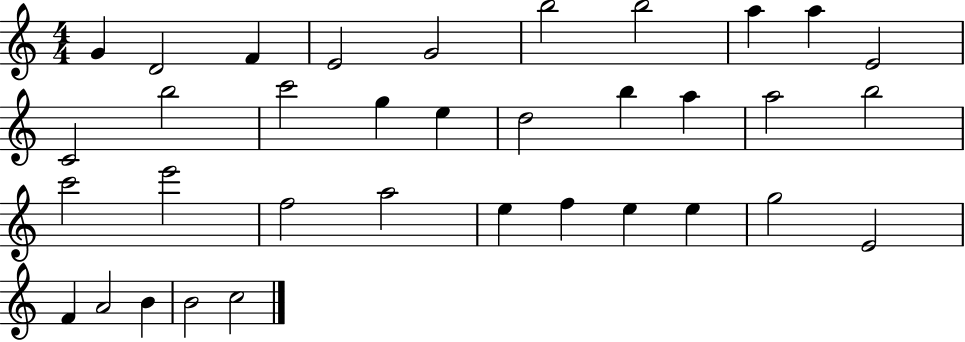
G4/q D4/h F4/q E4/h G4/h B5/h B5/h A5/q A5/q E4/h C4/h B5/h C6/h G5/q E5/q D5/h B5/q A5/q A5/h B5/h C6/h E6/h F5/h A5/h E5/q F5/q E5/q E5/q G5/h E4/h F4/q A4/h B4/q B4/h C5/h